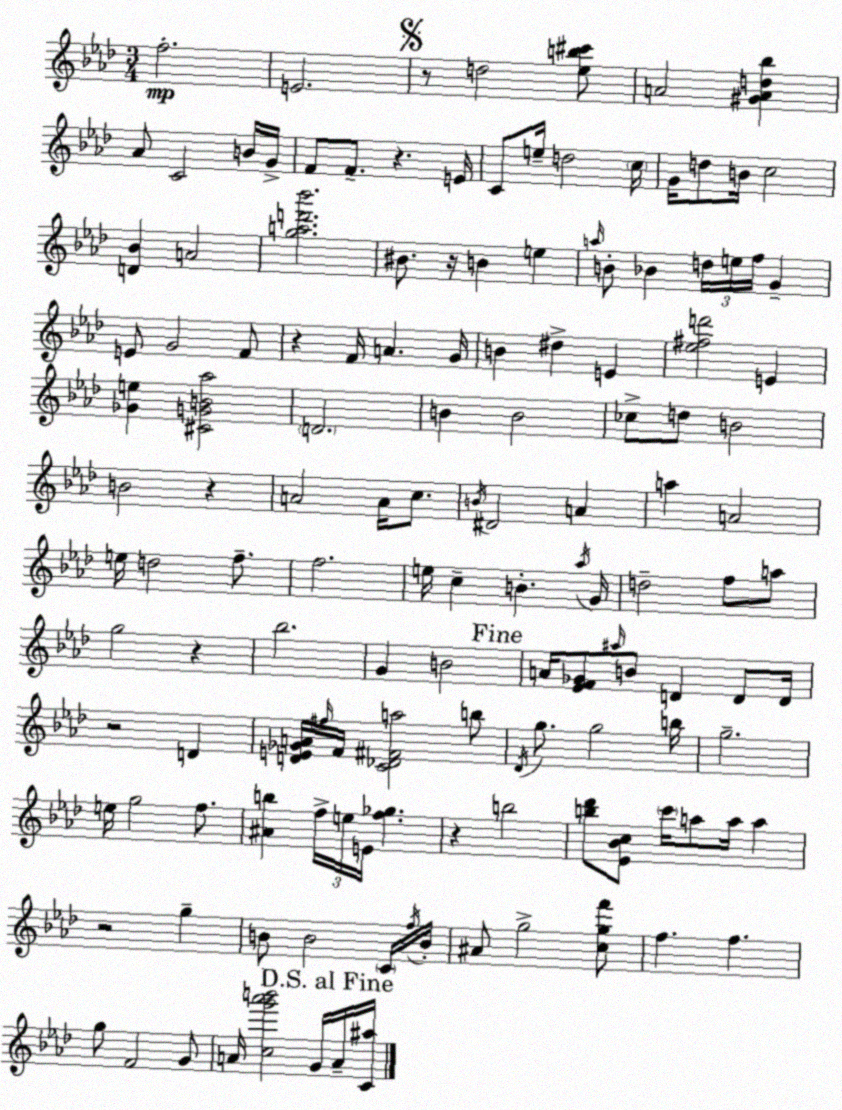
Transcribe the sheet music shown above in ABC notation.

X:1
T:
M:3/4
L:1/8
K:Fm
!mp!.f6 | =E6 !segno!| z =d4 [e=b^c'] | =A4 [^G=A=db]2 |
A C4 =B/2 !accent!G/2 | F !tenuto!F3/2 z3 =E/2 | C !tenuto!=e/2 =d4 c/2 | G/2 =d =B/2 c4 |
[=DB]2 =A4 | [g=a=d'b']6 | ^B3/2 z/2 =B2 =e2 | {=a/2} .=B _B2 (3=d/2 =e/2 f/2 !tenuto!G2 |
=E G4 F | z2 F/2 =A3 G/2 | =B2 !accent!^d2 =E2 | [e^f=d']4 =E2 |
[_G=e]2 [^C=G=Ba]4 | =D6 | =B2 =B4 | !accent!_c =d =B4 |
=B4 z2 | =A4 =A/2 c3/2 | {/=B/2} ^D4 =A2 | =a2 =A4 |
=e/2 =d4 !tenuto!f3/2 | f6 | =e/2 !tenuto!c2 .=B3 {/a/2} G/2 | !tenuto!=d4 f =a |
g4 z2 | b6 | G2 =B4 "^Fine"| =A/2 [EF_G] {^a/2} =B =D2 =D =D/2 |
z4 =D2 | [=D=E_G=A]/2 {^f/2} =F/2 [C_D^F=a]4 =b | {/D/2} g3/2 g4 =b/2 | !tenuto!g6 |
=e/2 g4 f3/2 | [^A=b]2 (3!accent!f/2 =e/2 =E/2 [f_g]3 | z2 =b4 | [=bd'] [E_Bc] c'/2 =a =a/2 =a2 |
z4 !tenuto!g2 | =B =B4 C/2 {/f/2} .=B/2 | ^A !accent!g4 [cgf'] | f3 f3 |
g F4 G | =A/2 [cg'_a'=b']4 G/2 !tenuto!=A/2 [C^a]/2 "^D.S. al Fine"|]